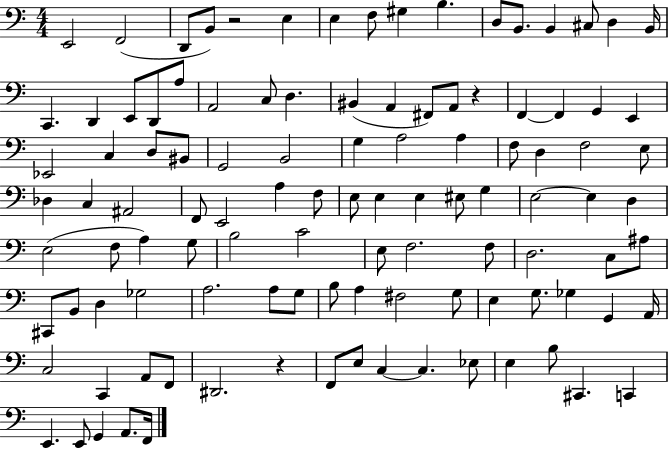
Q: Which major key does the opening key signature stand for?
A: C major